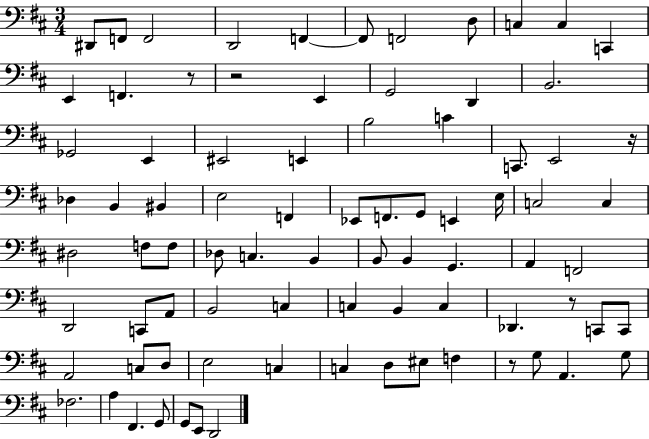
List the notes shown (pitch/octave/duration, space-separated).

D#2/e F2/e F2/h D2/h F2/q F2/e F2/h D3/e C3/q C3/q C2/q E2/q F2/q. R/e R/h E2/q G2/h D2/q B2/h. Gb2/h E2/q E#2/h E2/q B3/h C4/q C2/e. E2/h R/s Db3/q B2/q B#2/q E3/h F2/q Eb2/e F2/e. G2/e E2/q E3/s C3/h C3/q D#3/h F3/e F3/e Db3/e C3/q. B2/q B2/e B2/q G2/q. A2/q F2/h D2/h C2/e A2/e B2/h C3/q C3/q B2/q C3/q Db2/q. R/e C2/e C2/e A2/h C3/e D3/e E3/h C3/q C3/q D3/e E#3/e F3/q R/e G3/e A2/q. G3/e Fb3/h. A3/q F#2/q. G2/e G2/e E2/e D2/h